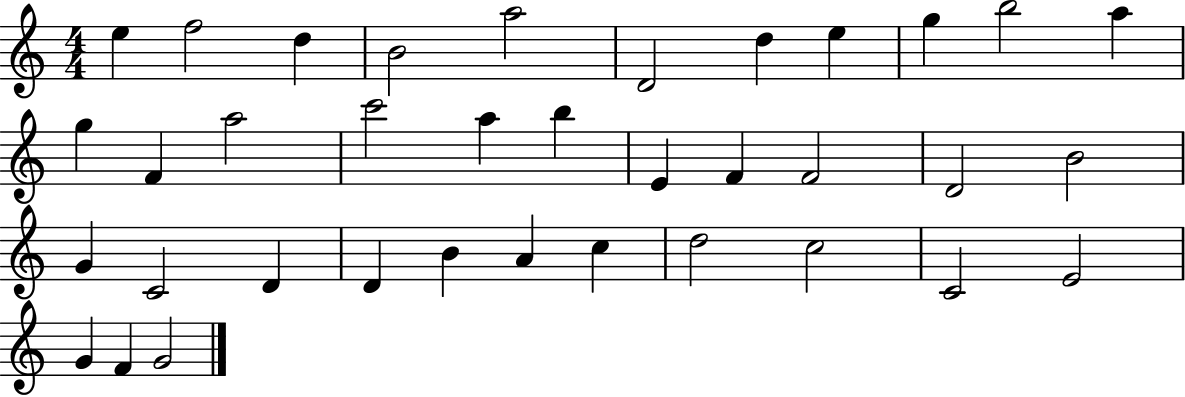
{
  \clef treble
  \numericTimeSignature
  \time 4/4
  \key c \major
  e''4 f''2 d''4 | b'2 a''2 | d'2 d''4 e''4 | g''4 b''2 a''4 | \break g''4 f'4 a''2 | c'''2 a''4 b''4 | e'4 f'4 f'2 | d'2 b'2 | \break g'4 c'2 d'4 | d'4 b'4 a'4 c''4 | d''2 c''2 | c'2 e'2 | \break g'4 f'4 g'2 | \bar "|."
}